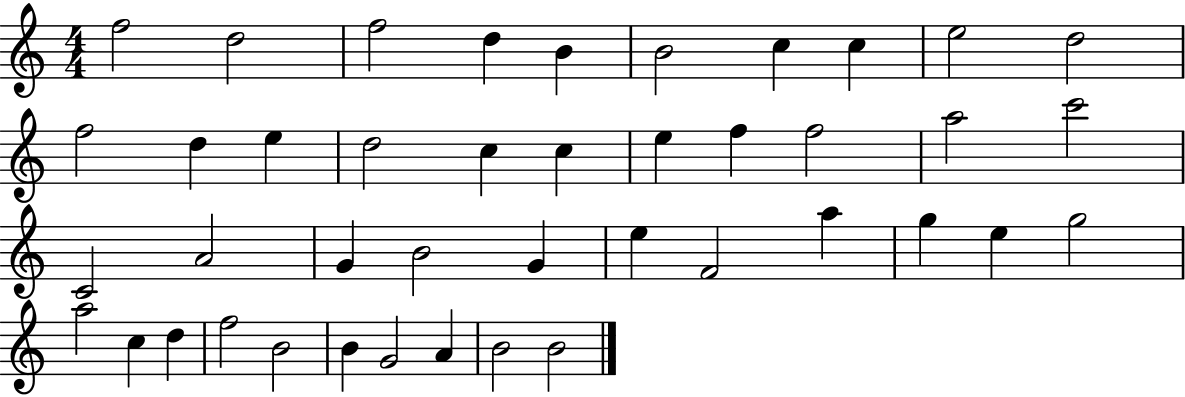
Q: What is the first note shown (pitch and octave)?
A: F5